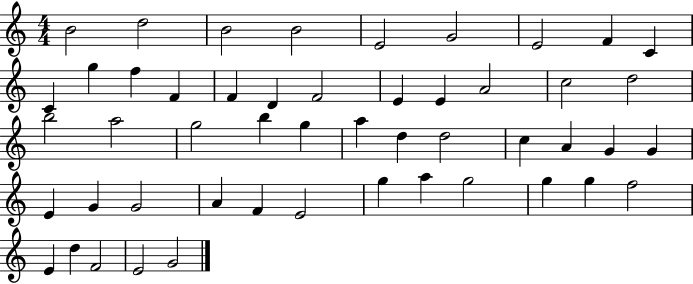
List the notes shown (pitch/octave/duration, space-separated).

B4/h D5/h B4/h B4/h E4/h G4/h E4/h F4/q C4/q C4/q G5/q F5/q F4/q F4/q D4/q F4/h E4/q E4/q A4/h C5/h D5/h B5/h A5/h G5/h B5/q G5/q A5/q D5/q D5/h C5/q A4/q G4/q G4/q E4/q G4/q G4/h A4/q F4/q E4/h G5/q A5/q G5/h G5/q G5/q F5/h E4/q D5/q F4/h E4/h G4/h